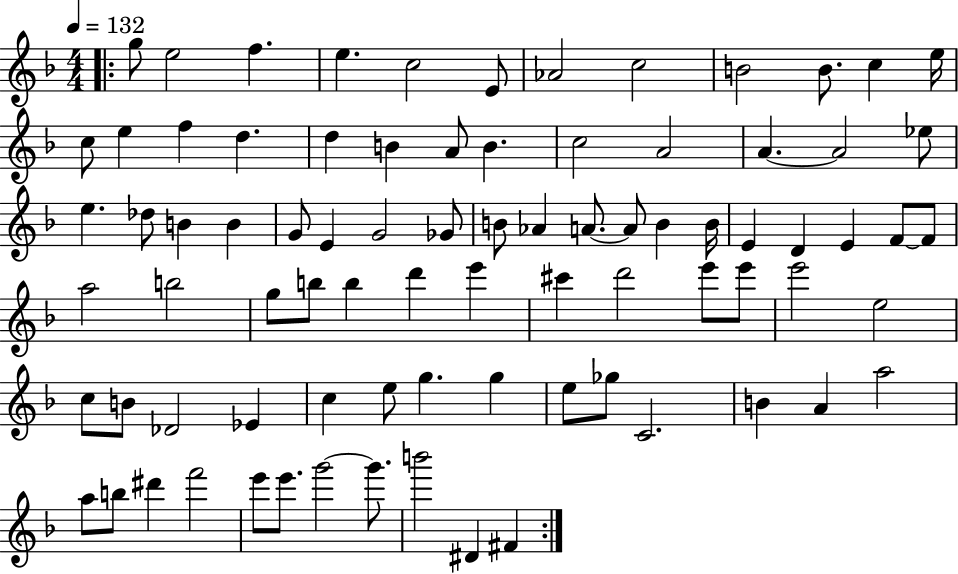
{
  \clef treble
  \numericTimeSignature
  \time 4/4
  \key f \major
  \tempo 4 = 132
  \repeat volta 2 { \bar ".|:" g''8 e''2 f''4. | e''4. c''2 e'8 | aes'2 c''2 | b'2 b'8. c''4 e''16 | \break c''8 e''4 f''4 d''4. | d''4 b'4 a'8 b'4. | c''2 a'2 | a'4.~ a'2 ees''8 | \break e''4. des''8 b'4 b'4 | g'8 e'4 g'2 ges'8 | b'8 aes'4 a'8.~ a'8 b'4 b'16 | e'4 d'4 e'4 f'8~ f'8 | \break a''2 b''2 | g''8 b''8 b''4 d'''4 e'''4 | cis'''4 d'''2 e'''8 e'''8 | e'''2 e''2 | \break c''8 b'8 des'2 ees'4 | c''4 e''8 g''4. g''4 | e''8 ges''8 c'2. | b'4 a'4 a''2 | \break a''8 b''8 dis'''4 f'''2 | e'''8 e'''8. g'''2~ g'''8. | b'''2 dis'4 fis'4 | }
}